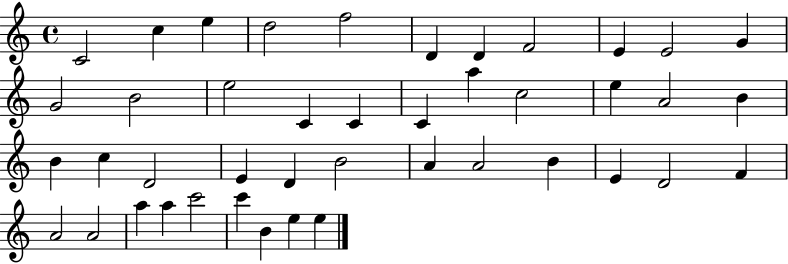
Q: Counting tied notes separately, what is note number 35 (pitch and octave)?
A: A4